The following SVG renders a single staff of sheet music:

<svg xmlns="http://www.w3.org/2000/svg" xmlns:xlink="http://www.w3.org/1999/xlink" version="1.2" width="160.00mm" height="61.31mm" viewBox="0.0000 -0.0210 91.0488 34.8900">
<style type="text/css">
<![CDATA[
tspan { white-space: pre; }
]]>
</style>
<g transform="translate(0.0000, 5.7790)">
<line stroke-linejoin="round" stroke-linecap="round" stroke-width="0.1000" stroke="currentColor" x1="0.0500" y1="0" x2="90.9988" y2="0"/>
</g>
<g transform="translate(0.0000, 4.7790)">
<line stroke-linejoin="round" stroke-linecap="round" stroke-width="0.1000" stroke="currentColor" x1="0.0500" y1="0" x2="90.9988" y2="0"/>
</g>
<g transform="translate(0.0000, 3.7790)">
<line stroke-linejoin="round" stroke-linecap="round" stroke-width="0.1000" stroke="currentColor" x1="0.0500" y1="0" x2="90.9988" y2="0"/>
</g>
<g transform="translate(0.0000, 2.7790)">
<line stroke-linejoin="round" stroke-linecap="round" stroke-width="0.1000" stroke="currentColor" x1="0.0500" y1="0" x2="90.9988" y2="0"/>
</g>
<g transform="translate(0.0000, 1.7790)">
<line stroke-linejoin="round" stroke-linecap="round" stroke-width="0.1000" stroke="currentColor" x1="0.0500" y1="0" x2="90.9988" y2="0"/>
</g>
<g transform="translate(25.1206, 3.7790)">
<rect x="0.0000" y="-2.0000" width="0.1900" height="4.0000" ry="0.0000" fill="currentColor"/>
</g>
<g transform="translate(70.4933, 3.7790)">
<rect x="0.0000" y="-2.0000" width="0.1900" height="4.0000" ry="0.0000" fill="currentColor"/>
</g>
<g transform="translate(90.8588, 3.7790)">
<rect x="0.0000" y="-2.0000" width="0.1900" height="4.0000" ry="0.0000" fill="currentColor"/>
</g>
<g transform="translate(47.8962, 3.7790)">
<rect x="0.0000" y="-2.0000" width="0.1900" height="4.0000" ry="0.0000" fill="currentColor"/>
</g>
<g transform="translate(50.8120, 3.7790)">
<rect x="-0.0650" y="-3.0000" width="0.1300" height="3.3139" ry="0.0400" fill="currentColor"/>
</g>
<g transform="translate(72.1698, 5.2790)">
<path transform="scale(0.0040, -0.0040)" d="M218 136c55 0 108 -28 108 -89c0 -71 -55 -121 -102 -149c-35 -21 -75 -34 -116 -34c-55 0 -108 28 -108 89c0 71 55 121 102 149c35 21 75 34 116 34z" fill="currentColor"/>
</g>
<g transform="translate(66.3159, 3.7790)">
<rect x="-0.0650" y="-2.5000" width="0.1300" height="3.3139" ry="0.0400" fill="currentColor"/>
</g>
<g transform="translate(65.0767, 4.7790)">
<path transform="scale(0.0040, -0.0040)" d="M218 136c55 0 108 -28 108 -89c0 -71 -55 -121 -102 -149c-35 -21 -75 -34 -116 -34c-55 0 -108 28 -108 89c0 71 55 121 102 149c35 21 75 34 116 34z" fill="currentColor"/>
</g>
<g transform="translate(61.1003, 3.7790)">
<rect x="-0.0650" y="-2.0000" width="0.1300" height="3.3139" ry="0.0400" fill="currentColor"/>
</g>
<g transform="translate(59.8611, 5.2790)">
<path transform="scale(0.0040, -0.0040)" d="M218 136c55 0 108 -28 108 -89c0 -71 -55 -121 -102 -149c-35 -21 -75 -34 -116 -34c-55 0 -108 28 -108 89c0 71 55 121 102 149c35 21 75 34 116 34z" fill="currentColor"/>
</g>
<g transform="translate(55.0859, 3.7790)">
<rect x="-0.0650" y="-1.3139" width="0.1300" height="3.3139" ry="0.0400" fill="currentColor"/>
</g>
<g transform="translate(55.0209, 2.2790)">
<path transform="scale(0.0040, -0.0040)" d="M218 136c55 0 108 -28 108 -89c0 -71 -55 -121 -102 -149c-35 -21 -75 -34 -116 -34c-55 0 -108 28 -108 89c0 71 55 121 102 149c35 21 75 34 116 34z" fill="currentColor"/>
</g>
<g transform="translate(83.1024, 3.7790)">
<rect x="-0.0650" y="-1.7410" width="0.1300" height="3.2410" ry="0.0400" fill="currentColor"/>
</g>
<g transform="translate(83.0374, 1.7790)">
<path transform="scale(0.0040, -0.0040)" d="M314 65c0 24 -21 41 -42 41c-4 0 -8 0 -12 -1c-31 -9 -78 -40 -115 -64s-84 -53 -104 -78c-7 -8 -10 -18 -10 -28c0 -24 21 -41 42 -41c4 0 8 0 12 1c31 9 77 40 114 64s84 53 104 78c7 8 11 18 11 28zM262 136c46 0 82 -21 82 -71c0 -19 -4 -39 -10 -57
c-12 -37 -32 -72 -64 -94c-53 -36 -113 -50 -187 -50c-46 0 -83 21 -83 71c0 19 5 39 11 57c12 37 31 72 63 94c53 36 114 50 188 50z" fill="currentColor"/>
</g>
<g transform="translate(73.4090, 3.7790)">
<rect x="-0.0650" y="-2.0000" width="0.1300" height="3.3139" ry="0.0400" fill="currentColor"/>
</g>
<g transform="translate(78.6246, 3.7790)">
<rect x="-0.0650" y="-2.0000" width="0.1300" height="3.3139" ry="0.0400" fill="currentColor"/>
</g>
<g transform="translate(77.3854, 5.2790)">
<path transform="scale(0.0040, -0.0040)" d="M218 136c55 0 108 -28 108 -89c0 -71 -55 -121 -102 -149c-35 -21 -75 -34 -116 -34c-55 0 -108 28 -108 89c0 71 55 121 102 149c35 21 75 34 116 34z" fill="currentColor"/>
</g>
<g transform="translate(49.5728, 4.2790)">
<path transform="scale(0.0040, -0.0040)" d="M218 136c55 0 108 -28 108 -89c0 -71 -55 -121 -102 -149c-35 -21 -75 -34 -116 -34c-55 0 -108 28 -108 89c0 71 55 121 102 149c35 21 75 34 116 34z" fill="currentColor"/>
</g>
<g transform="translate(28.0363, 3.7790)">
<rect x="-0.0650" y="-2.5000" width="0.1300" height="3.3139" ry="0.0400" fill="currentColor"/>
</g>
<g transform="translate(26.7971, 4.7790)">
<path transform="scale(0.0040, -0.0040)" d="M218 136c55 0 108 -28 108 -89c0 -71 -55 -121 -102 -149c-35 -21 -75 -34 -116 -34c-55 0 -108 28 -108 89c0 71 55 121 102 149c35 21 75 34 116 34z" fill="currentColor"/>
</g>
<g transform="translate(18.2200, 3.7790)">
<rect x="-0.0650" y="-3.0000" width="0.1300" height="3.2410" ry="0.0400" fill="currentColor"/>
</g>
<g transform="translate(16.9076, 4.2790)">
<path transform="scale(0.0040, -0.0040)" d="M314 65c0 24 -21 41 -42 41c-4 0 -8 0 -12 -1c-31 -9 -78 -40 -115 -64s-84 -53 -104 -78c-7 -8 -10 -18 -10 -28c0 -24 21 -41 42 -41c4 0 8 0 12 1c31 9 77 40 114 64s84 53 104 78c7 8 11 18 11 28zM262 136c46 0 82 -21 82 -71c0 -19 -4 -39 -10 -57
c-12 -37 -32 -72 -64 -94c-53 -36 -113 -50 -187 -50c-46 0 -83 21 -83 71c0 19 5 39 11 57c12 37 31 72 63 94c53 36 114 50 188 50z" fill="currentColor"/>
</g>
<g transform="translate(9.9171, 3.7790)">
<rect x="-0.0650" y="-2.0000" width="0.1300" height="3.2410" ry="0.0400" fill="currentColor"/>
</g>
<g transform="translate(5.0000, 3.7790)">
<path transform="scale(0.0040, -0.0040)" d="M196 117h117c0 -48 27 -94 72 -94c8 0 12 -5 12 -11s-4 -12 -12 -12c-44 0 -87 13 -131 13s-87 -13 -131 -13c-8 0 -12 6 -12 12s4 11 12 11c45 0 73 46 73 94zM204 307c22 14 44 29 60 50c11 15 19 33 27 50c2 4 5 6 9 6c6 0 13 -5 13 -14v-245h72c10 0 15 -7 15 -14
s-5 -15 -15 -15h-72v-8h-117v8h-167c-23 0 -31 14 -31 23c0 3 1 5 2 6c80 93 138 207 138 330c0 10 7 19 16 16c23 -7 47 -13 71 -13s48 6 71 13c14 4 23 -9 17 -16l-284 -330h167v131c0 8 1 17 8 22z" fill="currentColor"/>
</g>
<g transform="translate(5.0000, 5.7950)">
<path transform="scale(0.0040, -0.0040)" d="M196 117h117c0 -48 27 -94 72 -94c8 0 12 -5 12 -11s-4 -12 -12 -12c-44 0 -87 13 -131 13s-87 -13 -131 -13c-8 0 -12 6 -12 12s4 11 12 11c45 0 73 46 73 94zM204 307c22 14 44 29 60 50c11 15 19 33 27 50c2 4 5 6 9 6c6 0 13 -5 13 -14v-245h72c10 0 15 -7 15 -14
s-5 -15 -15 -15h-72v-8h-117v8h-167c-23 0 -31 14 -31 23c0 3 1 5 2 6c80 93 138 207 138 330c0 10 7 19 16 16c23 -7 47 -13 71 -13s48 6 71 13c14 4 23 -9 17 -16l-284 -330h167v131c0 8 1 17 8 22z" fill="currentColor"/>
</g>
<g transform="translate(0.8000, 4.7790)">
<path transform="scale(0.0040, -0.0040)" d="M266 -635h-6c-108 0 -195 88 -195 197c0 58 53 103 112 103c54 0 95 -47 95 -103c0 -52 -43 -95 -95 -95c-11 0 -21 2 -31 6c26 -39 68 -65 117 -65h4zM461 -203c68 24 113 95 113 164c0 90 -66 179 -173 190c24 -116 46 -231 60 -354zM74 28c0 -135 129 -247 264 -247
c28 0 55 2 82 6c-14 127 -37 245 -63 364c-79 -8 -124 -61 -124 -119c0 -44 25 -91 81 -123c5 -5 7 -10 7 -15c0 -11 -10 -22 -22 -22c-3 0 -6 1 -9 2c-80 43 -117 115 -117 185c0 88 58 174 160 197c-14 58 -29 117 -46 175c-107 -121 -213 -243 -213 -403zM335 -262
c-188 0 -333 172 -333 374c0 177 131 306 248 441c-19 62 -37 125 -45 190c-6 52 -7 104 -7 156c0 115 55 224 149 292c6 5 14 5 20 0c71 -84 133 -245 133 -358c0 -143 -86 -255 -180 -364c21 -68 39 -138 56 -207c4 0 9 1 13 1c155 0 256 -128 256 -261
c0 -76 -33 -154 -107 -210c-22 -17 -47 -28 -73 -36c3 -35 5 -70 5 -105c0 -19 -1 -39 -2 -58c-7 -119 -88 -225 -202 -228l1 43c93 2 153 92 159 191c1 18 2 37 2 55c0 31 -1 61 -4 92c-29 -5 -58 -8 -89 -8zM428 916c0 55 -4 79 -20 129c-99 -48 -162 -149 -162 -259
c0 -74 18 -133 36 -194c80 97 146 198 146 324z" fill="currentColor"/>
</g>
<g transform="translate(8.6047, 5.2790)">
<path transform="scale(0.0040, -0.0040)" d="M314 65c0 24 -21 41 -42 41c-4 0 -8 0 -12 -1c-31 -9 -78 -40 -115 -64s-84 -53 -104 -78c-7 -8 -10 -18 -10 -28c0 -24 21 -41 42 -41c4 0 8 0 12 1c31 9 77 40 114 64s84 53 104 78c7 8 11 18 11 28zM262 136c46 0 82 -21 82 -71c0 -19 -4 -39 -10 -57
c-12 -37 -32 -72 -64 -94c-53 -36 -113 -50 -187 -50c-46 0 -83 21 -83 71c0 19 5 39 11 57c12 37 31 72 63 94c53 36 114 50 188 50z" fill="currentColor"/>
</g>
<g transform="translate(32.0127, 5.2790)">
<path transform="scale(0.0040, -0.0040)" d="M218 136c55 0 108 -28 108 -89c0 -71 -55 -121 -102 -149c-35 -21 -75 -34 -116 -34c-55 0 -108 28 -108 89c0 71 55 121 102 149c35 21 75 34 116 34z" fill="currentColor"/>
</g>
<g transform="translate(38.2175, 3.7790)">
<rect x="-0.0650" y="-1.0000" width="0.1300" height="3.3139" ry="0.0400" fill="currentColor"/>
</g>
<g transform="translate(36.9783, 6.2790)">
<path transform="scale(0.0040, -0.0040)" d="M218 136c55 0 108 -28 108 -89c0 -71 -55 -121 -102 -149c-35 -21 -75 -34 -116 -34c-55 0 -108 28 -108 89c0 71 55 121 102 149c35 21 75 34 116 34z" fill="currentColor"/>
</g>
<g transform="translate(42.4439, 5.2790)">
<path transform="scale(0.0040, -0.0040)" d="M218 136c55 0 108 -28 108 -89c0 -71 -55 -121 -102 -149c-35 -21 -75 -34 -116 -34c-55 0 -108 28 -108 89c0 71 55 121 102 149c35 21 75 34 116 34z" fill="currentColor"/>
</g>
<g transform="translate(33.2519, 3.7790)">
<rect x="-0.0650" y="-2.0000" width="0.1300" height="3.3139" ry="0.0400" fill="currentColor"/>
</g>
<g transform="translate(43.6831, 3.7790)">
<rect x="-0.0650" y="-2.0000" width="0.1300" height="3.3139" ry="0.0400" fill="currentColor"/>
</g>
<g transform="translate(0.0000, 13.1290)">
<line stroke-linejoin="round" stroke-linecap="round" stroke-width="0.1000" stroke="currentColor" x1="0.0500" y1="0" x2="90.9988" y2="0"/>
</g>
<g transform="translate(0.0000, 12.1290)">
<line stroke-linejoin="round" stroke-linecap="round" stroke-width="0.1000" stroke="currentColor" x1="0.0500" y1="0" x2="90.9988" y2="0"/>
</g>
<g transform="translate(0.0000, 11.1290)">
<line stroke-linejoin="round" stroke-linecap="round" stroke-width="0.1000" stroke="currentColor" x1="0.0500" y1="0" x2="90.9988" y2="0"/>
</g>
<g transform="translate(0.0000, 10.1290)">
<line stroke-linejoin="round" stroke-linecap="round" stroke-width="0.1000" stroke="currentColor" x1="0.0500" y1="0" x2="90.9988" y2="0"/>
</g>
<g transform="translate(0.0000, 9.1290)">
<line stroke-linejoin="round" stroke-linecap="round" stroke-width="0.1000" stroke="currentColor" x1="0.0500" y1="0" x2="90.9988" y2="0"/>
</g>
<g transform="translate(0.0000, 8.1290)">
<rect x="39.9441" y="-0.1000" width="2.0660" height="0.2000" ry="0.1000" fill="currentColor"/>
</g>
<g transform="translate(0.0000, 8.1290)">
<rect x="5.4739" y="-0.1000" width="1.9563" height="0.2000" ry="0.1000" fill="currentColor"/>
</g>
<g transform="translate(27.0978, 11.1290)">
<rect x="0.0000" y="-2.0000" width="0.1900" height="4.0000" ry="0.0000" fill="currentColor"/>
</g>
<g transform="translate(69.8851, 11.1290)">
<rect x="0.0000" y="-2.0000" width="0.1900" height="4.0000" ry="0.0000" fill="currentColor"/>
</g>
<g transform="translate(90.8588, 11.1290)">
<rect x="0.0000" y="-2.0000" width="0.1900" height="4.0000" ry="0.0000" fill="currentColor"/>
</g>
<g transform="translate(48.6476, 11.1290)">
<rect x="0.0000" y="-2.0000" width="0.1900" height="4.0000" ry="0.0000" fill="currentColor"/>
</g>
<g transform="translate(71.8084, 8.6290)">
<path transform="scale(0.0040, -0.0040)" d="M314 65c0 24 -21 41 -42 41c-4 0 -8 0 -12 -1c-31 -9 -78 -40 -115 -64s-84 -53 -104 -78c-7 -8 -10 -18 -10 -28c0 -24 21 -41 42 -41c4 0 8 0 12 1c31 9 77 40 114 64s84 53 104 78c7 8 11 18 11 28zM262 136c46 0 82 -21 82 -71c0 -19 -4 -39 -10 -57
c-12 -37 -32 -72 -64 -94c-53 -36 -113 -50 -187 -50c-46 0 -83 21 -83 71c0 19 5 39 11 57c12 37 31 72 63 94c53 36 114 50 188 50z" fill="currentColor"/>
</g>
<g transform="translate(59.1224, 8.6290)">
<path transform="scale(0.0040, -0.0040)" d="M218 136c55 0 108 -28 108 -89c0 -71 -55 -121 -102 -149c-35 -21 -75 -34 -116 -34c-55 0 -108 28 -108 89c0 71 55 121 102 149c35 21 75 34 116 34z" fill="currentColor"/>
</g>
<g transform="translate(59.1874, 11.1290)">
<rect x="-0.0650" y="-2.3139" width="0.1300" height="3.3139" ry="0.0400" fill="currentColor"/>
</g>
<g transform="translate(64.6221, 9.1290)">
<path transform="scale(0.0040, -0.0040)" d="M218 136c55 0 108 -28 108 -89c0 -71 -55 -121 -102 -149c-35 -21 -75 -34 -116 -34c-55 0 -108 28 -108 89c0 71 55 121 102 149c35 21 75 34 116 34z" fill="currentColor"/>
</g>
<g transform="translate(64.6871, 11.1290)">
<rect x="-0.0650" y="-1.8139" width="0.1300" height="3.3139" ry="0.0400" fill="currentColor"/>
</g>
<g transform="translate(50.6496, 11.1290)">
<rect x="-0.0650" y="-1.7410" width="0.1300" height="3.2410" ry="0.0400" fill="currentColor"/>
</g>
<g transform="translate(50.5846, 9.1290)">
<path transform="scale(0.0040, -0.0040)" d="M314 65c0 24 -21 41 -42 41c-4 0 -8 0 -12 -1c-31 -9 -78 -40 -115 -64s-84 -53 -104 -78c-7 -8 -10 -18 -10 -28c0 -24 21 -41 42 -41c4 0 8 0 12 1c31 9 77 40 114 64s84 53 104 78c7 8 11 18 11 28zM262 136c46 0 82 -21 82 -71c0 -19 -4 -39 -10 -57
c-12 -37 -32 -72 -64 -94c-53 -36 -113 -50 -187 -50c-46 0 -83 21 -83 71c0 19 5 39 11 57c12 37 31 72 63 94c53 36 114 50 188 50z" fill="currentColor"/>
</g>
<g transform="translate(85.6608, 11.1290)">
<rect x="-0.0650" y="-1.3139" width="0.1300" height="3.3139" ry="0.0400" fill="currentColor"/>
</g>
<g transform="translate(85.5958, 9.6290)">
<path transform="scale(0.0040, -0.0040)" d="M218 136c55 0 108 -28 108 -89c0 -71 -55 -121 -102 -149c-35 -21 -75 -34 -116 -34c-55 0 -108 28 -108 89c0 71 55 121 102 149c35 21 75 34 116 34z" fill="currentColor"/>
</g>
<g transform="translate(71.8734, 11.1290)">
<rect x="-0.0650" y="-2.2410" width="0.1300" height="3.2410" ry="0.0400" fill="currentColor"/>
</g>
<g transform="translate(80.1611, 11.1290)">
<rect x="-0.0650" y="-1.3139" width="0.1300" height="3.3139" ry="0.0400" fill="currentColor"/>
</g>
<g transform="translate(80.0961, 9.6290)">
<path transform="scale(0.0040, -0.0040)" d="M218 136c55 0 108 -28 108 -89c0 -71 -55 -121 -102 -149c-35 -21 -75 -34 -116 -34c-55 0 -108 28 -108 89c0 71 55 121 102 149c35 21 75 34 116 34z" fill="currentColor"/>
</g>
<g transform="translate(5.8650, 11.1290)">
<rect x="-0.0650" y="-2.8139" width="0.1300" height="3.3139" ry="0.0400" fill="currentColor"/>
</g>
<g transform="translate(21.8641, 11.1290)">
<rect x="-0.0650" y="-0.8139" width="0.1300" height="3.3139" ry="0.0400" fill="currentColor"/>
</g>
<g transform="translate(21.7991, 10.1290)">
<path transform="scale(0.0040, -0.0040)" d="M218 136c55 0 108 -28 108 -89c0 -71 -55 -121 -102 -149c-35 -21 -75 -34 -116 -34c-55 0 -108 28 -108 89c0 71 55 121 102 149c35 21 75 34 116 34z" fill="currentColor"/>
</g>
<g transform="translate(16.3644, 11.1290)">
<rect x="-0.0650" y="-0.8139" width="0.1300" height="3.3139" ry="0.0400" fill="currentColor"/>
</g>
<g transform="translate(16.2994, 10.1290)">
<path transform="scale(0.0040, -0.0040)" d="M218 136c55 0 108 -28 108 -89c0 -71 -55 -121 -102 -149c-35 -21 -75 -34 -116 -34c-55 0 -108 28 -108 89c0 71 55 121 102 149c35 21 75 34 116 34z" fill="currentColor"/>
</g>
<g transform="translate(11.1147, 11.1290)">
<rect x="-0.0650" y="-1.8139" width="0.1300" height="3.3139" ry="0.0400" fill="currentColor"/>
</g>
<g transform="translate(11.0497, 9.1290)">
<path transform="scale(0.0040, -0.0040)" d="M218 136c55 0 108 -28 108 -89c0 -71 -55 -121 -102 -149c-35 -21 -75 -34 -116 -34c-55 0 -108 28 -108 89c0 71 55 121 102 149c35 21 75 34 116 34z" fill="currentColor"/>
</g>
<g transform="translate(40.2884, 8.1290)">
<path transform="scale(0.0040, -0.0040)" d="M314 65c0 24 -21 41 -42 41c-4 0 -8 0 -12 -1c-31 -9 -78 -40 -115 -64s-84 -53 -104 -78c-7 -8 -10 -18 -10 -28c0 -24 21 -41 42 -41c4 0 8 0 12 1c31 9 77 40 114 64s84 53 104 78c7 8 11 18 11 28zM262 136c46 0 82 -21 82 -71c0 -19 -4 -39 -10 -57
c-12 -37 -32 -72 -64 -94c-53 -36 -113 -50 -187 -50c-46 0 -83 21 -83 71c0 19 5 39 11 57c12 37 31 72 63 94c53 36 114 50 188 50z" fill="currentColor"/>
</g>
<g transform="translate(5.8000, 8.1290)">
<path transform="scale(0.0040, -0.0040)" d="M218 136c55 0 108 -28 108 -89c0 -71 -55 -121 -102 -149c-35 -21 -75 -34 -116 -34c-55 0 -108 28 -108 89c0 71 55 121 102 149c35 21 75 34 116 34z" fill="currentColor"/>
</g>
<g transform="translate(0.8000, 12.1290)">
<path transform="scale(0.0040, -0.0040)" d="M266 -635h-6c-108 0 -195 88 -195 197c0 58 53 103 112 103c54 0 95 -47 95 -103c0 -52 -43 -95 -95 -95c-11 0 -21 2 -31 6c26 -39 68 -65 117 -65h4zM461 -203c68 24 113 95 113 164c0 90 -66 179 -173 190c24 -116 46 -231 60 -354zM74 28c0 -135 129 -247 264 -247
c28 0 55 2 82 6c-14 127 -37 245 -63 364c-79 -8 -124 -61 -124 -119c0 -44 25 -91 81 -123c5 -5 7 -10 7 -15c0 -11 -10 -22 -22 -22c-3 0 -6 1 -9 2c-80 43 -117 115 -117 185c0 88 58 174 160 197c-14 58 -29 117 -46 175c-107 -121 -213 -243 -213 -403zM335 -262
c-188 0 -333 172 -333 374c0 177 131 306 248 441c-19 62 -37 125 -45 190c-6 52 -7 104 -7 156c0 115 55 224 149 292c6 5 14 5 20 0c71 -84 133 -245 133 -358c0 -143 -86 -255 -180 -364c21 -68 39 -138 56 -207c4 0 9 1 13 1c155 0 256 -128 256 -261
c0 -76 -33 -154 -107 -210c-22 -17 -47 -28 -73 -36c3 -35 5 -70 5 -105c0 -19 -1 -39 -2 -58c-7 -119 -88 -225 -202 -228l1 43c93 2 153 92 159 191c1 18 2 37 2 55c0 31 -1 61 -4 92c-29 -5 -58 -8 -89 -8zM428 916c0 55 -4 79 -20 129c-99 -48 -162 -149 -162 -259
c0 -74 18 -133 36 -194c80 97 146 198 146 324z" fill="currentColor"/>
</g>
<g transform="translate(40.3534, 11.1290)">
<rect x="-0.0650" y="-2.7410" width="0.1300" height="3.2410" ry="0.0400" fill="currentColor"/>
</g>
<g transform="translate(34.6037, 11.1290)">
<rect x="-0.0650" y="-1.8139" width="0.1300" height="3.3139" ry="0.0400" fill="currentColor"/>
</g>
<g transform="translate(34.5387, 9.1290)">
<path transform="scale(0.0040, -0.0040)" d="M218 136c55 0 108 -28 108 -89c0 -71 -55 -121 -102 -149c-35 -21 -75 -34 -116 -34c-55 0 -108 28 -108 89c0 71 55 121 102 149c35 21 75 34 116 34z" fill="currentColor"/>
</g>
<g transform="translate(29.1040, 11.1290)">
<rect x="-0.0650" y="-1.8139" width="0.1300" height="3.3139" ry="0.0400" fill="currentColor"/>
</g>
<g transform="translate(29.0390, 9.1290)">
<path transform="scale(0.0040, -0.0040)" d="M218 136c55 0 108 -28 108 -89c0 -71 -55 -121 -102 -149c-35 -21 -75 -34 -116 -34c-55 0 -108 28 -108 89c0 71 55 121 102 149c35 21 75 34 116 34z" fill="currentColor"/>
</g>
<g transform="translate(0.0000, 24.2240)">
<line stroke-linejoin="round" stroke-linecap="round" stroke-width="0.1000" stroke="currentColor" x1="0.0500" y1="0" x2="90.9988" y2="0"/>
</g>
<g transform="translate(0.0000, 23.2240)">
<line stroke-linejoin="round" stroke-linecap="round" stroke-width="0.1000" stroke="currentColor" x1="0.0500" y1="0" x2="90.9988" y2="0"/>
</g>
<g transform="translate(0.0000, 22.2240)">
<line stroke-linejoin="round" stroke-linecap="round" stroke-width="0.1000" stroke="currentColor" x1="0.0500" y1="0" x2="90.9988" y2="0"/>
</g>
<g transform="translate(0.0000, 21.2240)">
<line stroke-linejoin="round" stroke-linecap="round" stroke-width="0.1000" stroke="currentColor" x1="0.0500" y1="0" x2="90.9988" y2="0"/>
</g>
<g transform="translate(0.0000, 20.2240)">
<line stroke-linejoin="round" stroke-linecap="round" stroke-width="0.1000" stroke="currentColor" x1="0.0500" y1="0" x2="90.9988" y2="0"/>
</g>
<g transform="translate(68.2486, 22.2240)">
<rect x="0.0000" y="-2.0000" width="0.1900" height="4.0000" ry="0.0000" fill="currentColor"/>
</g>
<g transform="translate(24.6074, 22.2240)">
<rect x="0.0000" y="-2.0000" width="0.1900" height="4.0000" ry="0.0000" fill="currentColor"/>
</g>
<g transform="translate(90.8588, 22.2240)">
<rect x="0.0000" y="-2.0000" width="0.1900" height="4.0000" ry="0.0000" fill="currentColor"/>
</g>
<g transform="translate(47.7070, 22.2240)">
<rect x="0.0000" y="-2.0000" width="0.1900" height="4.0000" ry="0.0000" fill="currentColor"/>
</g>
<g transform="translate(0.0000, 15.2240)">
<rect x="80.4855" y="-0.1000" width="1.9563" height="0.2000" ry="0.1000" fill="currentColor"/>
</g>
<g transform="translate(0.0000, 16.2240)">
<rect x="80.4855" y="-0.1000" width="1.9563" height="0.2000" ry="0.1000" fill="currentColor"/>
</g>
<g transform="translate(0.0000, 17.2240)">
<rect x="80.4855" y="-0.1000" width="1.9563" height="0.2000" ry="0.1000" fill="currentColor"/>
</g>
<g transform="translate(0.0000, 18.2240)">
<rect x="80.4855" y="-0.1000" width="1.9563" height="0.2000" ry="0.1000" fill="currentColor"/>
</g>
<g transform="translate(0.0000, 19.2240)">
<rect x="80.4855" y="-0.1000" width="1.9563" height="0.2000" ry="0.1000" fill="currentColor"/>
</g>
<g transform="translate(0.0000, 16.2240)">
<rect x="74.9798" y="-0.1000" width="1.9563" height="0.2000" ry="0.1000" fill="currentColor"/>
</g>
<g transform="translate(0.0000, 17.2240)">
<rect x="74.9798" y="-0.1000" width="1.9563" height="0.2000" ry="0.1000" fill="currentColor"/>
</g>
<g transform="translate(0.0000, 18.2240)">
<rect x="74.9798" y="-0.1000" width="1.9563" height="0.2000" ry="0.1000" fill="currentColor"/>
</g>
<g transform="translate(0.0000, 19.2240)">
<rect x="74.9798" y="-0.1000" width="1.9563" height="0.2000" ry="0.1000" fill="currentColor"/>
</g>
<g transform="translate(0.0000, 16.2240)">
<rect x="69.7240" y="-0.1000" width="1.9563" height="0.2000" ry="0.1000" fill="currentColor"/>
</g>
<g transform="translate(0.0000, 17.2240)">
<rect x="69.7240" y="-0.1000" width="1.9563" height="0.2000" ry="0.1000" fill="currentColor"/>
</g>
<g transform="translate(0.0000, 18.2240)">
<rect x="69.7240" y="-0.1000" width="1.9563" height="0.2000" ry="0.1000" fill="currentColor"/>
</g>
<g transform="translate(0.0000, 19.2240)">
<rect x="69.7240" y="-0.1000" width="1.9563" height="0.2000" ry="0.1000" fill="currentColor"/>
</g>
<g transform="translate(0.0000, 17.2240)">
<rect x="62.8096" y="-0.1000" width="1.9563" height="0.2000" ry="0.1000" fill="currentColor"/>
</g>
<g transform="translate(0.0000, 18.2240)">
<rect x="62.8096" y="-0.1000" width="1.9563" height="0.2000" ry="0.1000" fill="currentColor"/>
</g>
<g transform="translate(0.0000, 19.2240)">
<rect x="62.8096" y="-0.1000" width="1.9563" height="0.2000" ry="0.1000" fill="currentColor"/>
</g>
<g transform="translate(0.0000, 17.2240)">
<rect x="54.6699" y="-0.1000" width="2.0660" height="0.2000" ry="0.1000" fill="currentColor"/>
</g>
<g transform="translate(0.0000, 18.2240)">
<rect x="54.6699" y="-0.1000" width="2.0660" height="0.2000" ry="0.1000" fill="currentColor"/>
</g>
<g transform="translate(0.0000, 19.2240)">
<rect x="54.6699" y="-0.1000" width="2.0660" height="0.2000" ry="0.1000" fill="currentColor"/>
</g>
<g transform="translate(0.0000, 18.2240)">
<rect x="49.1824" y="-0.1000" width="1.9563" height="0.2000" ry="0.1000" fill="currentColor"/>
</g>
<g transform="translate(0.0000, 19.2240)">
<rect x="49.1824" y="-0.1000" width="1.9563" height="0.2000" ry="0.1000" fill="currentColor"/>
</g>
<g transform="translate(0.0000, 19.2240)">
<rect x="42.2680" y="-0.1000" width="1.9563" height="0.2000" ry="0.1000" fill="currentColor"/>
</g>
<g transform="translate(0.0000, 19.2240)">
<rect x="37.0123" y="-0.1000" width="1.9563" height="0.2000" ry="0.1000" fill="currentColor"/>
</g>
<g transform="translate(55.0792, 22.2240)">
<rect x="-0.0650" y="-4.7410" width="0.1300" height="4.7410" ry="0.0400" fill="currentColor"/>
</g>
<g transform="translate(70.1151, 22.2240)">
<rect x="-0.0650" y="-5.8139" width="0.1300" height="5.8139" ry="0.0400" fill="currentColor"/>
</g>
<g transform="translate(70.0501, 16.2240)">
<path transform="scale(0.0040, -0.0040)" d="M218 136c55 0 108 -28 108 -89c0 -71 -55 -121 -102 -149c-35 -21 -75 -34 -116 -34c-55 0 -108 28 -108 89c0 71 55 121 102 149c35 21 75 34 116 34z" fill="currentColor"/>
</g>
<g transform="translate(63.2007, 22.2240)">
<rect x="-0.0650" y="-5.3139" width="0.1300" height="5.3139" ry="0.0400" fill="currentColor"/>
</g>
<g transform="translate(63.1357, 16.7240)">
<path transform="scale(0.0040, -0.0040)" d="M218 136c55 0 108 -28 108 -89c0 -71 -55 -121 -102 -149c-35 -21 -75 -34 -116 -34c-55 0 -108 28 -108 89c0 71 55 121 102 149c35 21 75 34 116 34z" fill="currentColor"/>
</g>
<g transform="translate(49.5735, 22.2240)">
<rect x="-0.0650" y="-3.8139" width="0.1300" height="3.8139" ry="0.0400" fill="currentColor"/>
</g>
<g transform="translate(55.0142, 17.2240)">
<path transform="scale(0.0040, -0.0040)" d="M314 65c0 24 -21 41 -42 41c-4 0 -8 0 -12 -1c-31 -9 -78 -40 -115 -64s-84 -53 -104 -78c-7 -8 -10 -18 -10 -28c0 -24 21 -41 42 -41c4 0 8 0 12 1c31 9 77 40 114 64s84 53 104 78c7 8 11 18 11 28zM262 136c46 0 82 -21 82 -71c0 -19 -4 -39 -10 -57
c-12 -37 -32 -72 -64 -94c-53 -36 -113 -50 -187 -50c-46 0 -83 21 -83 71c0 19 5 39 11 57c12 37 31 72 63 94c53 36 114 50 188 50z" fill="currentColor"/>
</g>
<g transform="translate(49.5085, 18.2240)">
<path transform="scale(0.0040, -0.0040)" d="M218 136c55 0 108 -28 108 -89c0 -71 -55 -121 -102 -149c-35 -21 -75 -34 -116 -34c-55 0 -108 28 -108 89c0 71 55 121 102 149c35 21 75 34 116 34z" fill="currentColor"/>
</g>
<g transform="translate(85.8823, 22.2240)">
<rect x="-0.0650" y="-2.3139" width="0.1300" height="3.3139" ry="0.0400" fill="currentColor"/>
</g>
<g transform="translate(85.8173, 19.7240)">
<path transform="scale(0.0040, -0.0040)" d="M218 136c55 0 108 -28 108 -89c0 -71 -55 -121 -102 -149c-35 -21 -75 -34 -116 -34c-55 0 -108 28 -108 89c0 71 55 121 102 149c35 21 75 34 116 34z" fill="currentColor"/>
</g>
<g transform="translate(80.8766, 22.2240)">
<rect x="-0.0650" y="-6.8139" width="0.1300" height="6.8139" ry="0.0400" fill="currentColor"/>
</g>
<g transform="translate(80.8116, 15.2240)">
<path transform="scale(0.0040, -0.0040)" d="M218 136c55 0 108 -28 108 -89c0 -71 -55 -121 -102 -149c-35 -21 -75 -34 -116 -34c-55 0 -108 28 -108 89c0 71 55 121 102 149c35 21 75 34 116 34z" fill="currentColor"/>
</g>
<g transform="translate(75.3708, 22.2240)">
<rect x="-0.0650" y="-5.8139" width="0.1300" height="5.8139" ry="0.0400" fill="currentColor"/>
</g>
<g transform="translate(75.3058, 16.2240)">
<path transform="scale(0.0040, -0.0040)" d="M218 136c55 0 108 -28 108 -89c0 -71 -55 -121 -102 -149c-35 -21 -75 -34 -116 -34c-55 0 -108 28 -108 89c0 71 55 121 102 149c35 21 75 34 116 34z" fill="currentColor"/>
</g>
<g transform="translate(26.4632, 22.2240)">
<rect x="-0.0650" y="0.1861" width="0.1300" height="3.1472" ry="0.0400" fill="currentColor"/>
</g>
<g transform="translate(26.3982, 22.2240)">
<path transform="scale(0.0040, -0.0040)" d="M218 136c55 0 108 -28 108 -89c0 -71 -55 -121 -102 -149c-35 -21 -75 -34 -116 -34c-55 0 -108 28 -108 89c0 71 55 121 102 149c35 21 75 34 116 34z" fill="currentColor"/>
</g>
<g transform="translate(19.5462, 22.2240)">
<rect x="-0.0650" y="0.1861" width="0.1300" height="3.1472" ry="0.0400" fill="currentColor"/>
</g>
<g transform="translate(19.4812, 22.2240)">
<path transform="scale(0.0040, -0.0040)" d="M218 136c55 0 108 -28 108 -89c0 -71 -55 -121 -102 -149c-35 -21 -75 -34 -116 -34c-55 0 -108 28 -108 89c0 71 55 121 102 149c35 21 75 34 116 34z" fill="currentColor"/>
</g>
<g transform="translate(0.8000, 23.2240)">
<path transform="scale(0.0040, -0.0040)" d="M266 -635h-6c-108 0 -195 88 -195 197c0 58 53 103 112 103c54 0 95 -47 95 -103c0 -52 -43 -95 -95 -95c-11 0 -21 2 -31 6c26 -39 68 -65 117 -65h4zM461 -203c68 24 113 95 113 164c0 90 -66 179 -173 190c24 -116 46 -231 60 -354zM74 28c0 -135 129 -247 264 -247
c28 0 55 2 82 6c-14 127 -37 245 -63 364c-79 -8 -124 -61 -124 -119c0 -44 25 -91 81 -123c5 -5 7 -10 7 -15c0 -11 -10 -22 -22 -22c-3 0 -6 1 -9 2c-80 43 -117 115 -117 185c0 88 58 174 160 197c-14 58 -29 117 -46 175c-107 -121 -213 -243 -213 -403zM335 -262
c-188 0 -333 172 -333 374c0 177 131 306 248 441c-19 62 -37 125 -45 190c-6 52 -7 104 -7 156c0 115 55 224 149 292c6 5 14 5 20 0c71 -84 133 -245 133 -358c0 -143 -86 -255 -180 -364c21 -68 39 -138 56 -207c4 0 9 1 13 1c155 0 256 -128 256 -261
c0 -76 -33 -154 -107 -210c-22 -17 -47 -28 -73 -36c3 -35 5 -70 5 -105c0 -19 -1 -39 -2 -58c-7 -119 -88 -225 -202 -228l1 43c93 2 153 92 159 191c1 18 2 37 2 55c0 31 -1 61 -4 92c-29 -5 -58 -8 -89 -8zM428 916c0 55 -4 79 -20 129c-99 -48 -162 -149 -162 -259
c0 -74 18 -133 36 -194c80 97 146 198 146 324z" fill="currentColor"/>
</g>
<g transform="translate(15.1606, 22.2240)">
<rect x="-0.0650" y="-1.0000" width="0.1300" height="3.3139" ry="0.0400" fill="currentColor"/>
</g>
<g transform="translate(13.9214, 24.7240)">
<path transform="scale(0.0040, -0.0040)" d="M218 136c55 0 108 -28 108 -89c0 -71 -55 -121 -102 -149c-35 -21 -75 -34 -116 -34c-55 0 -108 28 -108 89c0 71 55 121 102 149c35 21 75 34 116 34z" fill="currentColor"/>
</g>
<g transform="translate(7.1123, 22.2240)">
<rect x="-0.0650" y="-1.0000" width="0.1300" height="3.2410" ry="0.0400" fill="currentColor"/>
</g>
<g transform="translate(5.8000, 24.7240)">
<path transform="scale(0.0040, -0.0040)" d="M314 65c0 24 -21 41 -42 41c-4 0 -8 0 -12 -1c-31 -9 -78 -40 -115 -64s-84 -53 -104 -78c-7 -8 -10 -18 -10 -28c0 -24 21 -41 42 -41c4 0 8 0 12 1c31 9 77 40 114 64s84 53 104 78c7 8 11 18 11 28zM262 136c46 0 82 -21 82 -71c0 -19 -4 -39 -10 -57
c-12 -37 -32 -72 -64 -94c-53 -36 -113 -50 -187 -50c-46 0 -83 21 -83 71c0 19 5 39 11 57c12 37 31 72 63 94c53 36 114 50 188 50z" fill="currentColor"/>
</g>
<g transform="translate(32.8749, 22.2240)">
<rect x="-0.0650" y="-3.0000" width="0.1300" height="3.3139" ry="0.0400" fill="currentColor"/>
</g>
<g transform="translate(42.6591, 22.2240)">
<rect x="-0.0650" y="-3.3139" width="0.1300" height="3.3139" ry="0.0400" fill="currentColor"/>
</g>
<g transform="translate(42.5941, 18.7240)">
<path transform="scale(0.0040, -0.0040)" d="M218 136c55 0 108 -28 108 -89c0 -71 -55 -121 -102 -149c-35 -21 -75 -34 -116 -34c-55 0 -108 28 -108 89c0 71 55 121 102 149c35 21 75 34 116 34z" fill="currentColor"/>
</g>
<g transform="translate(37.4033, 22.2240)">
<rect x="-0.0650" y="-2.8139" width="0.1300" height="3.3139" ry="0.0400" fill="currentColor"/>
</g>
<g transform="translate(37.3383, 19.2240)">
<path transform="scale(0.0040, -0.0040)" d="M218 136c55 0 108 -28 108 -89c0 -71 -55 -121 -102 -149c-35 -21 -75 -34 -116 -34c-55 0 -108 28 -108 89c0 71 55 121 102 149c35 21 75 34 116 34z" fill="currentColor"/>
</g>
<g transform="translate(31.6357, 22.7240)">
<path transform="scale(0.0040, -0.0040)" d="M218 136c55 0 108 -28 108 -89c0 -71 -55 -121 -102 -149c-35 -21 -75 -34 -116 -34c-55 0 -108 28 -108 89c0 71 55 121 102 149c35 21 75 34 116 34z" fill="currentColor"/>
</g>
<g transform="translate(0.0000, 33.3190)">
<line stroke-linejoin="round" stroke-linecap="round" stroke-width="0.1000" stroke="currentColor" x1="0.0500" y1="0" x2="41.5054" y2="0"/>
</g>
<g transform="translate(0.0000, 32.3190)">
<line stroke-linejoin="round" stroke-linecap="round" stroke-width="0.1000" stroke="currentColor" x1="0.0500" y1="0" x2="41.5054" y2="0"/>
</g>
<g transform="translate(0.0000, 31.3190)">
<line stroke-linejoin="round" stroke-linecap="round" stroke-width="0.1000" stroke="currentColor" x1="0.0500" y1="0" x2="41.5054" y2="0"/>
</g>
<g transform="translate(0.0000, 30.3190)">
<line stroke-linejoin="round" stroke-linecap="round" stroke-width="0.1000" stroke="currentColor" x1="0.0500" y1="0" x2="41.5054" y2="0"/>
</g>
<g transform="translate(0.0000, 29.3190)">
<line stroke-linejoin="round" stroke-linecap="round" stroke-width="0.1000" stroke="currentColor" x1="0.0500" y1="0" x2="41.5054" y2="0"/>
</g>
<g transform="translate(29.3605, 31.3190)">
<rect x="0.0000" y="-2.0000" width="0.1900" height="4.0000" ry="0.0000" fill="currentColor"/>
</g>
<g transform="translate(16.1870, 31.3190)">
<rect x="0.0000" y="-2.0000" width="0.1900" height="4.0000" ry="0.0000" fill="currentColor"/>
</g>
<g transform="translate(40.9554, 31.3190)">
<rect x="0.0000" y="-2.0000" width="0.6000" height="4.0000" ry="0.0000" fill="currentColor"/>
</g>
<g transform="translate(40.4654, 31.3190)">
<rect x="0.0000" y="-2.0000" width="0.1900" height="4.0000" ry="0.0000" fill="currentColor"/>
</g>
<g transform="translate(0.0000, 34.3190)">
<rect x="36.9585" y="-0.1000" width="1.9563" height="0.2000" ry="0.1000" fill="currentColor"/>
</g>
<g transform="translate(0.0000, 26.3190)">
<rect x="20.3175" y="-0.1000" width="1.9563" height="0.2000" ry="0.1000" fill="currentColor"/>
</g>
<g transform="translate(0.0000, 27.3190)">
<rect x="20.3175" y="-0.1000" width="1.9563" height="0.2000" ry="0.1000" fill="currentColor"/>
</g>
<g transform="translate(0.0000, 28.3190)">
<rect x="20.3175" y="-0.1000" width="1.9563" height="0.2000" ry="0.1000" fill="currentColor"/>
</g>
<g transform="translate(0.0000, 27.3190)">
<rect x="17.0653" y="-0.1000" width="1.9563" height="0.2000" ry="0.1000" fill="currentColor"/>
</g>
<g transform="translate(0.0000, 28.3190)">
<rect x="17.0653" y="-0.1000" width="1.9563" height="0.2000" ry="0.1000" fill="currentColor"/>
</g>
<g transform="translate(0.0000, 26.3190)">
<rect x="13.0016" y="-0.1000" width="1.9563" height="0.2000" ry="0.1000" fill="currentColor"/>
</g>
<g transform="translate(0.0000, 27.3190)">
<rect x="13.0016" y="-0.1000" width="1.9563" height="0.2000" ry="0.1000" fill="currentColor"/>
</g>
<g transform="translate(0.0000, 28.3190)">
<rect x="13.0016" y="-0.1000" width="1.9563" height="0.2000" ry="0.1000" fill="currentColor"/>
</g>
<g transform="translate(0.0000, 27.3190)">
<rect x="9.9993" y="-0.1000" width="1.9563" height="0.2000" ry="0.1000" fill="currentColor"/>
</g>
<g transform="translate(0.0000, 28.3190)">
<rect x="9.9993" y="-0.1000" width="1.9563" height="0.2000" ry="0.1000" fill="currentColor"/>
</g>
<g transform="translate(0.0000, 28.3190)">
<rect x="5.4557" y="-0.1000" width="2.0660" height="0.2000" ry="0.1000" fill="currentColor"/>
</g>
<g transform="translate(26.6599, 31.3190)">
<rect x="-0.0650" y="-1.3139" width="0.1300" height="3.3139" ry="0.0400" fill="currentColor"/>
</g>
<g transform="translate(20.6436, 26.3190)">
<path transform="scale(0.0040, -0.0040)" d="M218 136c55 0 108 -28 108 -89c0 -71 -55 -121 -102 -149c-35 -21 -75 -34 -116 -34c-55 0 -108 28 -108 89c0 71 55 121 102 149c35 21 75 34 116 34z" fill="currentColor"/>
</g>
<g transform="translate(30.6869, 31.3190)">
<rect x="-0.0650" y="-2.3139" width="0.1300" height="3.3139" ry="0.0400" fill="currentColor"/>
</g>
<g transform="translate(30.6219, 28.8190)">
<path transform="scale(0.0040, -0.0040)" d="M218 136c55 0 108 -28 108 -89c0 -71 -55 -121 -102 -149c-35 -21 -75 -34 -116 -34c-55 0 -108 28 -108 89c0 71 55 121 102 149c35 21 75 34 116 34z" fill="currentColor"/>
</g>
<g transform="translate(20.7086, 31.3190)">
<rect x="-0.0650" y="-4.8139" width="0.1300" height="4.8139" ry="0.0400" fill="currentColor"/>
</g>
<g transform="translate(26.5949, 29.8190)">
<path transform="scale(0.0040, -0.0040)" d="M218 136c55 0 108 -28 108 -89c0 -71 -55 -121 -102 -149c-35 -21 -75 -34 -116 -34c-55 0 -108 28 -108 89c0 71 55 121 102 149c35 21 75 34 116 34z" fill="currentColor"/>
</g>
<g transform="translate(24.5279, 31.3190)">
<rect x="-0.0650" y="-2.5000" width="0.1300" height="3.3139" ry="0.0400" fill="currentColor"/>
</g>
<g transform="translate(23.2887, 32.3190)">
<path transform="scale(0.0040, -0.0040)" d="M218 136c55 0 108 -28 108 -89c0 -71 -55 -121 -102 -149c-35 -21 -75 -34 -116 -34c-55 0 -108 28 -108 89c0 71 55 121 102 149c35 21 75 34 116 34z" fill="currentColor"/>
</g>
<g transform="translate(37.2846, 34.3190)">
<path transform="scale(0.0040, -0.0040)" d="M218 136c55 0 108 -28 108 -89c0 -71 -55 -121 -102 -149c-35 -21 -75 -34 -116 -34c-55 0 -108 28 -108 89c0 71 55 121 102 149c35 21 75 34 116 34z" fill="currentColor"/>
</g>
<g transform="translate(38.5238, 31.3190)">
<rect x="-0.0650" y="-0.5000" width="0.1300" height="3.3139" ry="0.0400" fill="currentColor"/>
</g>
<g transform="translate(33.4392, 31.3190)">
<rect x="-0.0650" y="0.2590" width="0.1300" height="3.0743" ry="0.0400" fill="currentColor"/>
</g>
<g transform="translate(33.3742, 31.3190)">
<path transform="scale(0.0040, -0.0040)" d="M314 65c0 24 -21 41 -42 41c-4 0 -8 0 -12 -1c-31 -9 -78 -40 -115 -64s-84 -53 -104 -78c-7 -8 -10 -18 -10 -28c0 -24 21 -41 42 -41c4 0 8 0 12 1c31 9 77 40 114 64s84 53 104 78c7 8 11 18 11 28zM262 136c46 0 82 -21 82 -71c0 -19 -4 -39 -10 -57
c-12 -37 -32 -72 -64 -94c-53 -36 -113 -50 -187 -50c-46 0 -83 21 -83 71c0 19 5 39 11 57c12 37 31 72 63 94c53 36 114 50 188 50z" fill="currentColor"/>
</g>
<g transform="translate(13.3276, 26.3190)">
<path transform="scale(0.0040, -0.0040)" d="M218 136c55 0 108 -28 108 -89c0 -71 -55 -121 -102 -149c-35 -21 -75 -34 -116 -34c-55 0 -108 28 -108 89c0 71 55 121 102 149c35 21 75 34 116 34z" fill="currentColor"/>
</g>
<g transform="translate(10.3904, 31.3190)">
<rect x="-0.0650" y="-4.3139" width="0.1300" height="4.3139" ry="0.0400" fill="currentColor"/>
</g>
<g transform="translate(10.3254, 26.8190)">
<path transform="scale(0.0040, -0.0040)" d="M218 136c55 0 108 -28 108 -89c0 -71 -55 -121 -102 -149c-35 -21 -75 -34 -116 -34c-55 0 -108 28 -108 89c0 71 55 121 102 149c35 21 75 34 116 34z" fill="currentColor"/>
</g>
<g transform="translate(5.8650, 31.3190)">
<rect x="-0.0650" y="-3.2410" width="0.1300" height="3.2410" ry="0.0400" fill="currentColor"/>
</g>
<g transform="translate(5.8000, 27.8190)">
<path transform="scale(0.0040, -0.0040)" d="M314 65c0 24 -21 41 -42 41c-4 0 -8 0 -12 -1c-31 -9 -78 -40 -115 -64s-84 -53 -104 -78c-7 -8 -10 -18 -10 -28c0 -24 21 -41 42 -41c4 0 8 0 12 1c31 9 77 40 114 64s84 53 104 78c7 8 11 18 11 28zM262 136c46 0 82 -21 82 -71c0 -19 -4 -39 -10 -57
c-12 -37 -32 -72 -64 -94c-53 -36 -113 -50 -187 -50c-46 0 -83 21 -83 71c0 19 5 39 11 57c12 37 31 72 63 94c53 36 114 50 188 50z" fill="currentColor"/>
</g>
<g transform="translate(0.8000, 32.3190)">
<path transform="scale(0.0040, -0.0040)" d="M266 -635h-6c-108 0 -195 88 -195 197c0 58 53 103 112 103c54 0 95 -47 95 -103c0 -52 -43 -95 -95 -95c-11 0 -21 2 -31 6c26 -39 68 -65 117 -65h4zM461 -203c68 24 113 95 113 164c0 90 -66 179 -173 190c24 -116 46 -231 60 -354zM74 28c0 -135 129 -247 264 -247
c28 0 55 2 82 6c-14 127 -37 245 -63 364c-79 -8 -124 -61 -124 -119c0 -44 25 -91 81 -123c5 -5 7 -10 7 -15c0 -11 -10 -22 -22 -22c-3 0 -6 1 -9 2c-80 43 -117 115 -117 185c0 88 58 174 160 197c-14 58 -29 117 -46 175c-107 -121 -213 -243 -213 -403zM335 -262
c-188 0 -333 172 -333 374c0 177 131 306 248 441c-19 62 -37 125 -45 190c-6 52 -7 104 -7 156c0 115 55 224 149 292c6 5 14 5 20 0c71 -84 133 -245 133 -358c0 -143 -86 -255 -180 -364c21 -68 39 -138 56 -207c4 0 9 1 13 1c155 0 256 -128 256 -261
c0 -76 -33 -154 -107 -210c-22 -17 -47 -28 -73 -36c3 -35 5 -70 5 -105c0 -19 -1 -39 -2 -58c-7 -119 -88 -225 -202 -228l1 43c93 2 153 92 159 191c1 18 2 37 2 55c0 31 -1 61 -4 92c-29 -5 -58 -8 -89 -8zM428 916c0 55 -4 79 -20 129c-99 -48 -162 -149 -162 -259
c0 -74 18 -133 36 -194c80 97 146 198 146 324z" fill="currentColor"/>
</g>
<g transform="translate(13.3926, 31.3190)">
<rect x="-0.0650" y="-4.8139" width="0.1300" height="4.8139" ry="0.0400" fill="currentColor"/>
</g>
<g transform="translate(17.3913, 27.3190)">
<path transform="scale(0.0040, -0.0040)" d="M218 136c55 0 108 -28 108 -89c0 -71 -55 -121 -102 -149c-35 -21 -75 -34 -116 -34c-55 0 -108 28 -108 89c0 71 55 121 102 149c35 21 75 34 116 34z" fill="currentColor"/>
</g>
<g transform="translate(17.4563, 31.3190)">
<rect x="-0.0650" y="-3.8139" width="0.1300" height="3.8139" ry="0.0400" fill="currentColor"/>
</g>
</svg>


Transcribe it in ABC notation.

X:1
T:
M:4/4
L:1/8
K:C
F4 A4 | G2 F2 D2 F2 | A2 e2 F2 G2 | F2 F2 f4 |
a2 f2 d2 d2 | f2 f2 a4 | f4 g2 f2 | g4 e2 e2 |
D4 D2 B2 | B2 A2 a2 b2 | c'2 e'4 f'2 | g'2 g'2 b'2 g2 |
b4 d'2 e'2 | c'2 e'2 G2 e2 | g2 B4 C2 |]